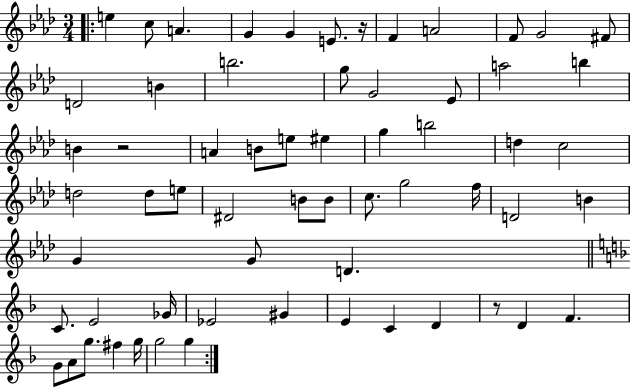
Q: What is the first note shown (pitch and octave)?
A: E5